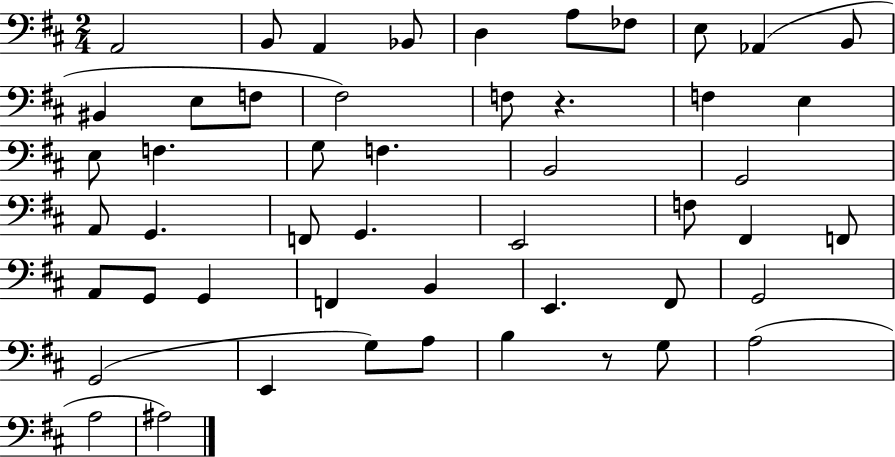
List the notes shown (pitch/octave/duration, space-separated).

A2/h B2/e A2/q Bb2/e D3/q A3/e Fb3/e E3/e Ab2/q B2/e B#2/q E3/e F3/e F#3/h F3/e R/q. F3/q E3/q E3/e F3/q. G3/e F3/q. B2/h G2/h A2/e G2/q. F2/e G2/q. E2/h F3/e F#2/q F2/e A2/e G2/e G2/q F2/q B2/q E2/q. F#2/e G2/h G2/h E2/q G3/e A3/e B3/q R/e G3/e A3/h A3/h A#3/h